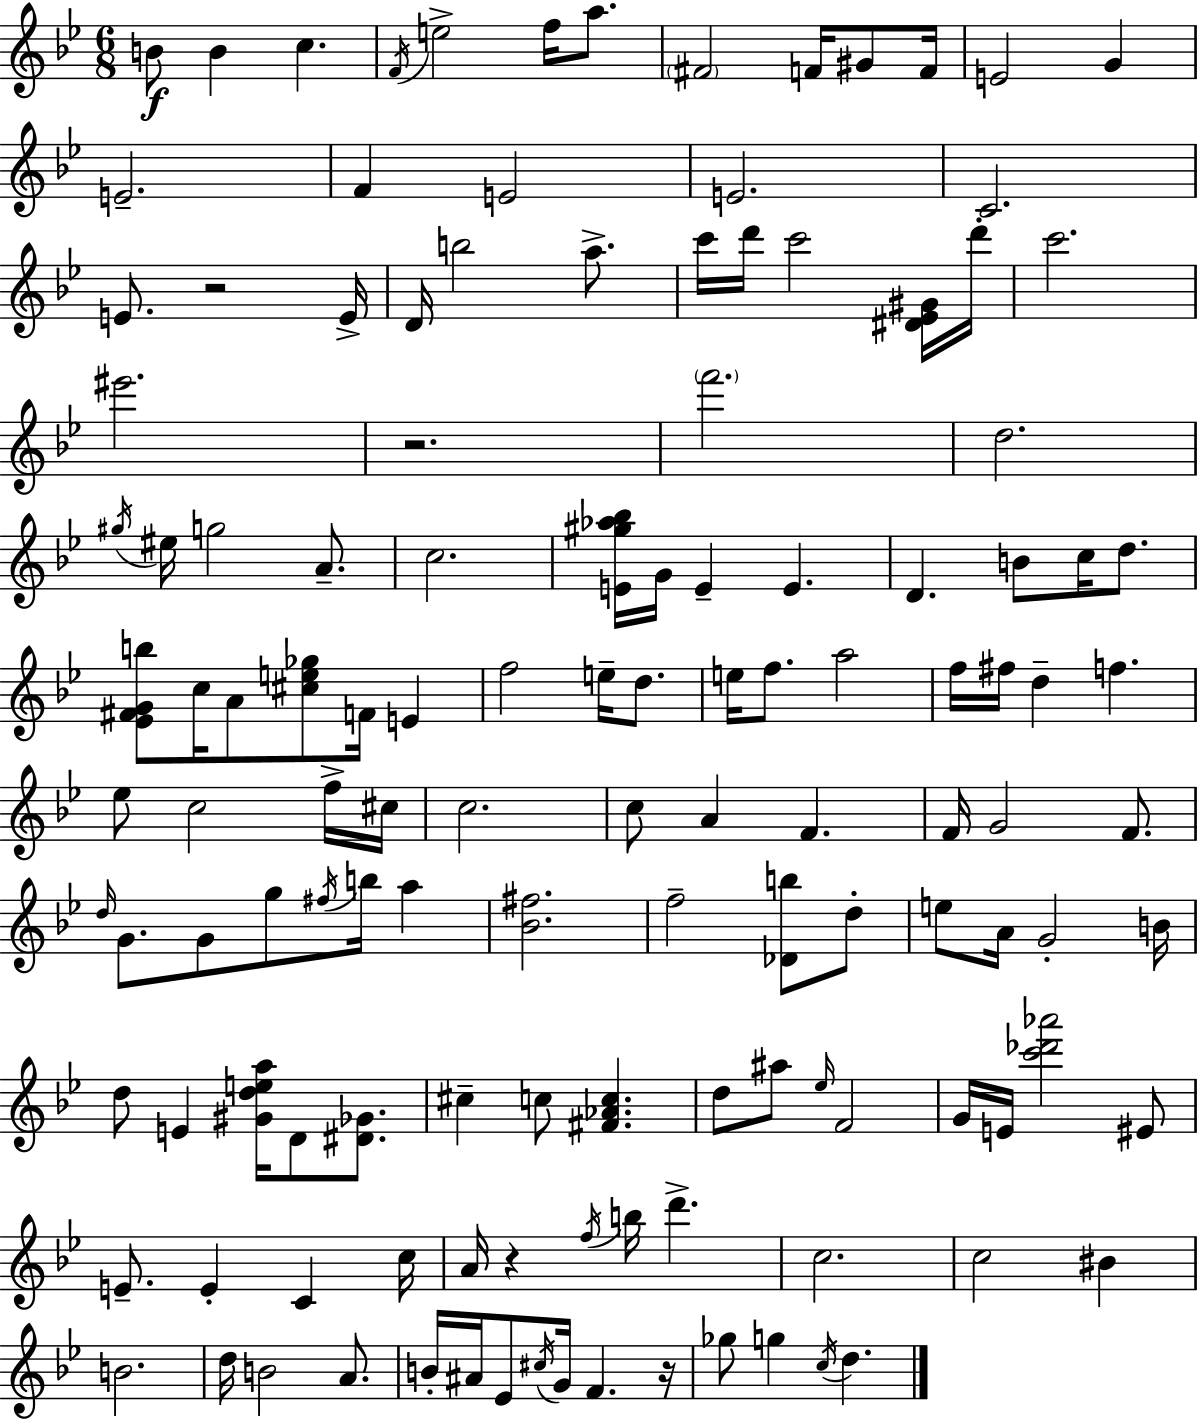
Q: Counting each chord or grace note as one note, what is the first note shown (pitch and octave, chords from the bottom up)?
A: B4